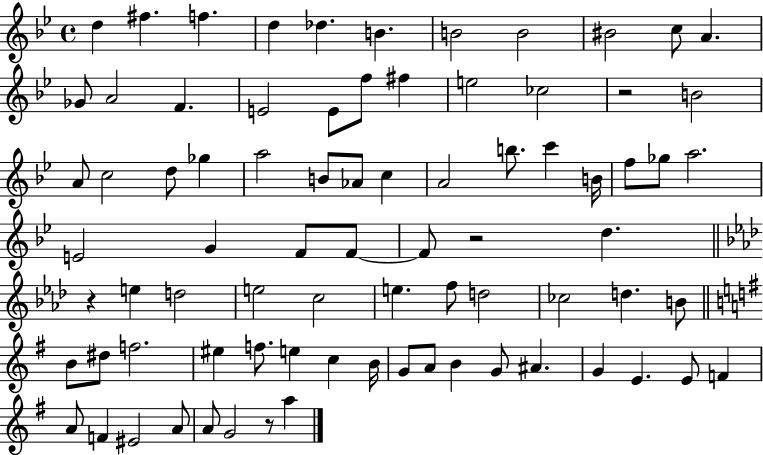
X:1
T:
M:C
L:1/8
K:Bb
d2 ^f3 =f3 | d2 _d3 =B3 | =B4 =B4 | ^B4 c A3 |
_G A4 F3 | =E4 =E f ^f2 | =e4 _c4 | z4 =B4 |
A c4 d _g2 | a4 =B _A c2 | A4 =b3/2 c'2 =B/2 | f _g a6 |
=E4 G2 F F- | F z4 d3 ||
K:Ab
z2 =e2 =d4 | =e4 c4 | =e3 f =d4 | _c4 =d3 =B ||
K:G
B ^d =f6 | ^e2 =f3/2 =e2 c2 B/2 | G A B2 G ^A3 | G2 E3 E =F2 |
A =F2 ^E4 A | A G4 z a2 |]